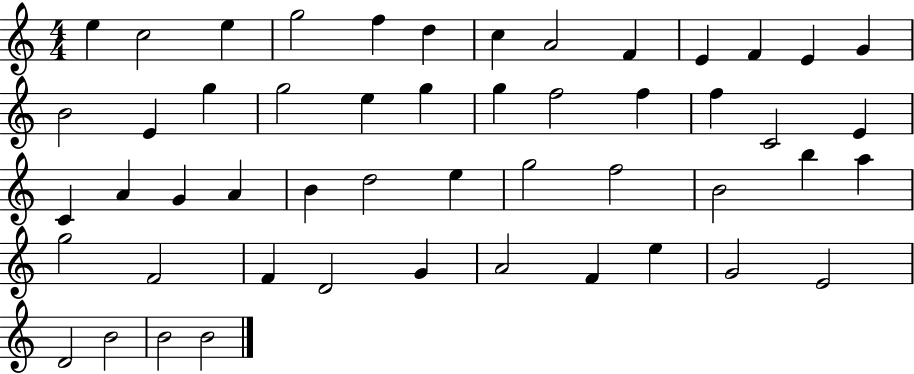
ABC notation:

X:1
T:
M:4/4
L:1/8
K:C
e2 c4 e2 | g4 f2 d2 | c2 A4 F2 | E2 F2 E2 G2 |
B4 E2 g2 | g4 e2 g2 | g2 f4 f2 | f2 C4 E2 |
C2 A2 G2 A2 | B2 d4 e2 | g4 f4 | B4 b2 a2 |
g4 F4 | F2 D4 G2 | A4 F2 e2 | G4 E4 |
D4 B4 | B4 B4 |]